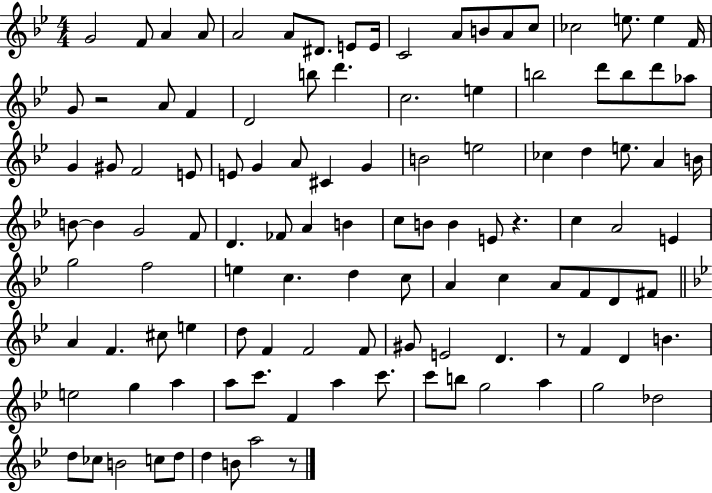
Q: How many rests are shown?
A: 4